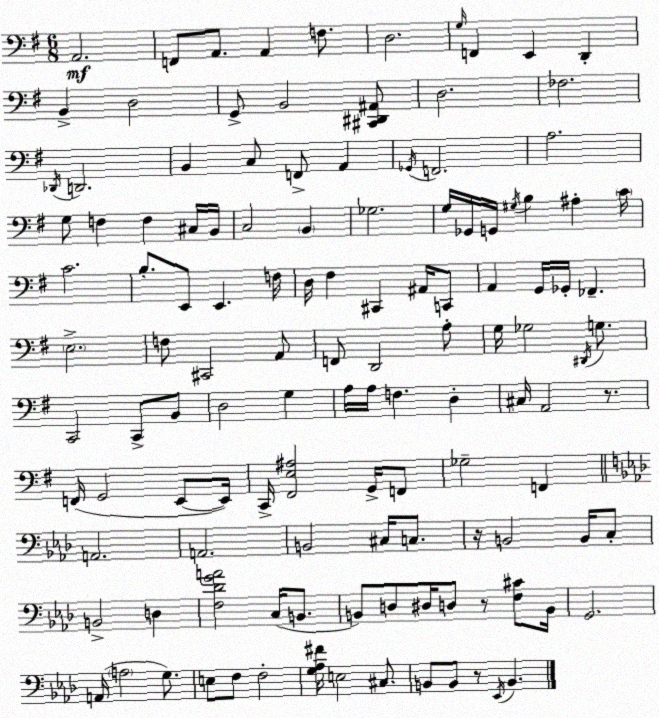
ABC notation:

X:1
T:
M:6/8
L:1/8
K:Em clef=bass
!mf!A,,6 | =F,, A,,3/2 A,,2 =F,3/2 | D,6 | {G,/2} =F,,2 E,,2 .D,,2 |
!accent!B,,2 D,4 | !accent!G,, B,,4 [^C,,^D,,^A,,] | D,6 | _F,6 |
{/_D,,/2} =D,,6 | B,,2 C, !accent!=F,, A,,2 | {/_G,,/2} =F,,6 | A,6 |
G, =F,2 =F,2 ^C,/2 B,,/2 | C,4 B,,2 | _G,6 | G,/2 _G,,/2 =G,,/2 {/^G,/2} B,2 .^A,2 C/2 |
C6 | .B,3/2 E,, E,,3 =F,/2 | D,/2 F,2 ^C,,2 ^A,,/2 =C,, | A,,2 G,,/2 ._G,,/2 !tenuto!_F,,3 |
!accent!E,6 | =F, ^C,,4 A,, | =F,, D,,4 .A, | G,/2 _G,4 {/^D,,/2} =G,3/2 |
C,,4 !accent!C,, B,, | D,4 G,2 | A,/2 A,/2 =F,3 .D,2 | ^C,/2 A,,4 z3/2 |
(=F,,/2 G,,4 E,,- E,,/2) | !accent!C,,/2 [F,,E,^A,]4 !accent!G,,/2 =F,, | !tenuto!_G,4 =F,,2 ||
K:Ab clef=bass
=A,,6 | =A,,6 | =B,,4 ^C,/2 =C,3/2 | z/2 =B,,4 =B,,/2 .C, |
!accent!=B,,4 =D,2 | [F,DG=A]4 (C,/2 =B,,3/2 | =B,,) =D, ^D,/2 =D, z [F,^C] =B,,/2 | G,,6 |
(=A,,/2 =A,4 G,3/2) | =E, F, .F,4 | [G,A,^F]/2 =E,4 ^C,3/2 | =B,, =B,, z {/E,,/2} =B,,3 |]